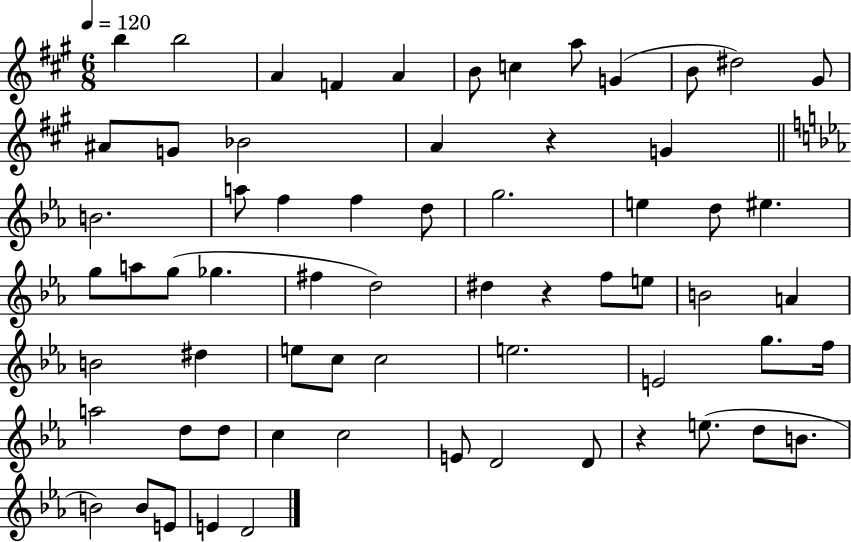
B5/q B5/h A4/q F4/q A4/q B4/e C5/q A5/e G4/q B4/e D#5/h G#4/e A#4/e G4/e Bb4/h A4/q R/q G4/q B4/h. A5/e F5/q F5/q D5/e G5/h. E5/q D5/e E#5/q. G5/e A5/e G5/e Gb5/q. F#5/q D5/h D#5/q R/q F5/e E5/e B4/h A4/q B4/h D#5/q E5/e C5/e C5/h E5/h. E4/h G5/e. F5/s A5/h D5/e D5/e C5/q C5/h E4/e D4/h D4/e R/q E5/e. D5/e B4/e. B4/h B4/e E4/e E4/q D4/h